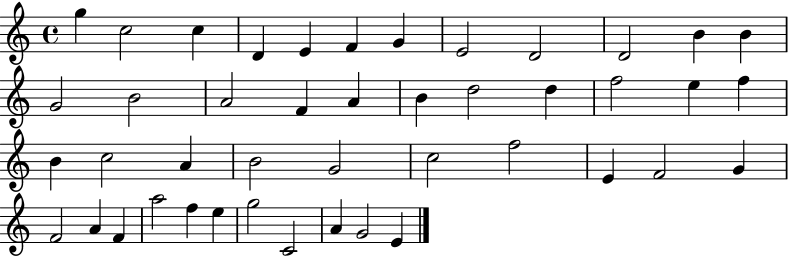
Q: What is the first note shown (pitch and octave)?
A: G5